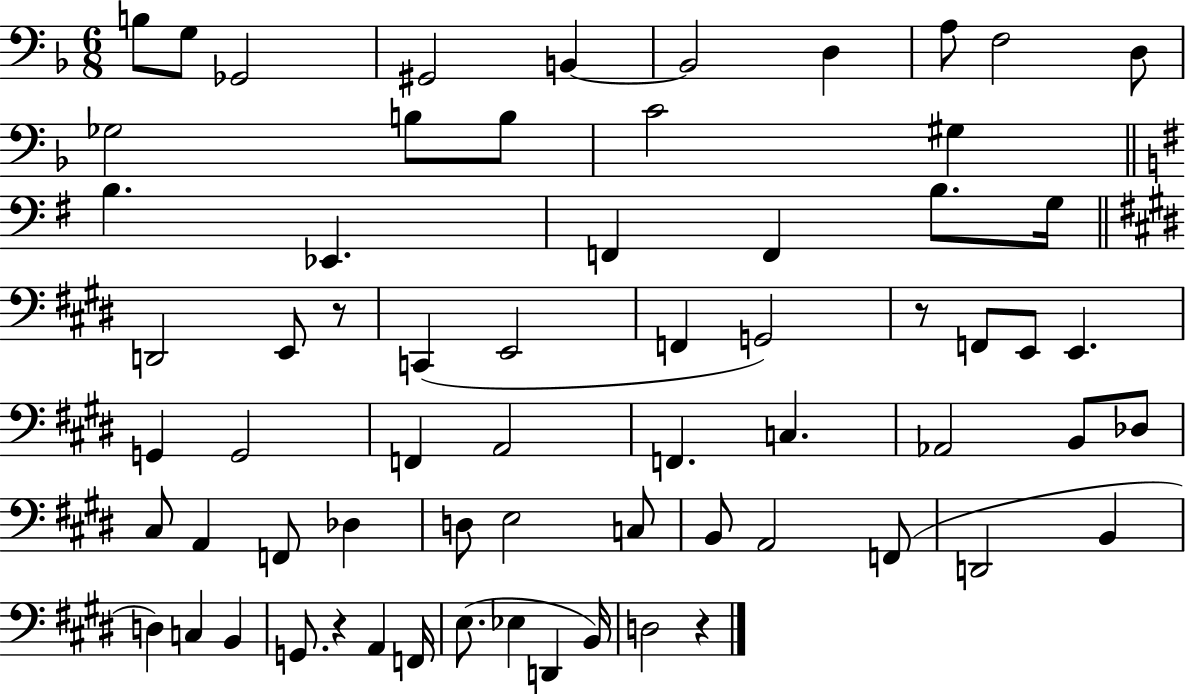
X:1
T:
M:6/8
L:1/8
K:F clef=bass
=B, G, _G,,4 | ^G,,4 =B,,2- | =B,,4 D,2 | A, F,4 D, |
_G,4 =B, =B, | C4 ^G,2 ||
K:G clef=bass
B,3 _E,,3 | =F,,2 =F,,2 B,3/2 G,/2 ||
K:E clef=bass
=D,,4 E,, z | (=C,,2 E,,4 | =F,,2 =G,,4) | z =F,, E,, E,,3 |
=G,,2 =G,,4 | =F,,2 A,,4 | =F,,3 =C,3 | _A,,4 B,, _D, |
C, A,,2 =F,, _D,2 | =D, E,4 =C, | B,, A,,4 (=F,, | =D,,4 B,,2 |
=D,2) =C,2 B,,2 | =G,,3/2 z2 A,,2 =F,,/2 | (E,3/2 _E,2 =D,,2 B,,/2) | =D,4 z2 |]